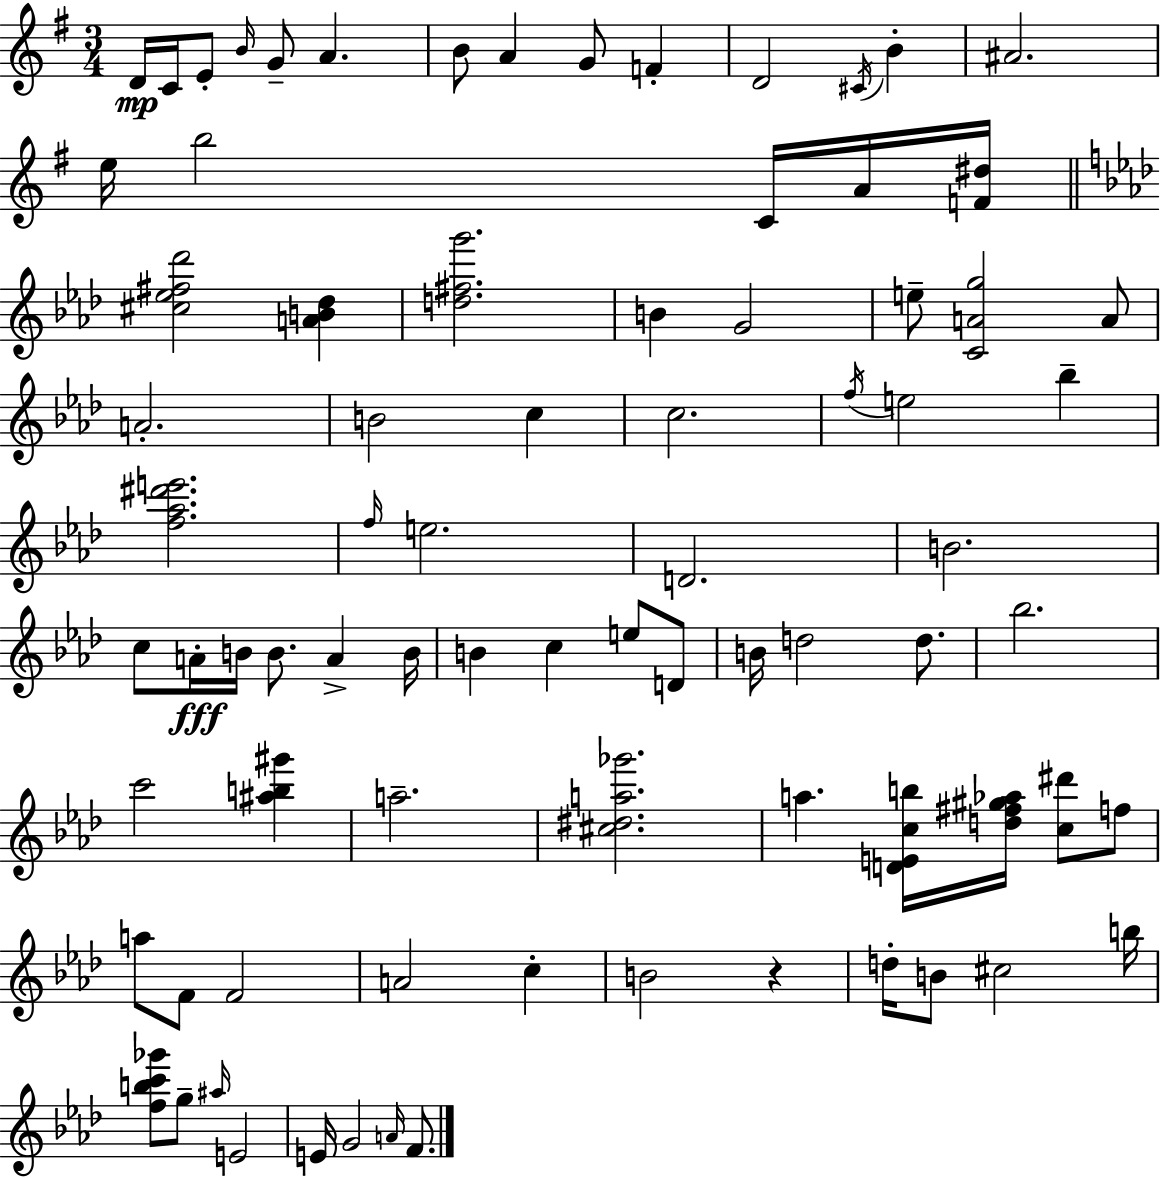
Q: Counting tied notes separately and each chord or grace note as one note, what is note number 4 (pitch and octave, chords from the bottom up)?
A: B4